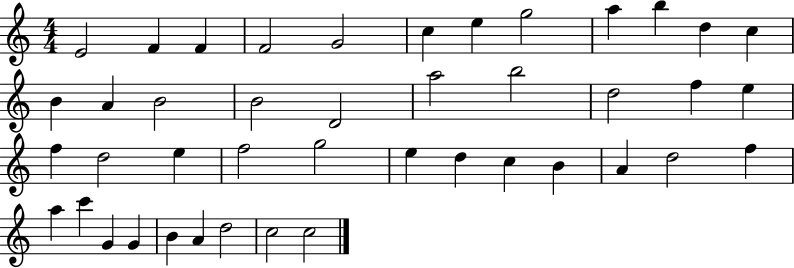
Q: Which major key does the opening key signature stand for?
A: C major